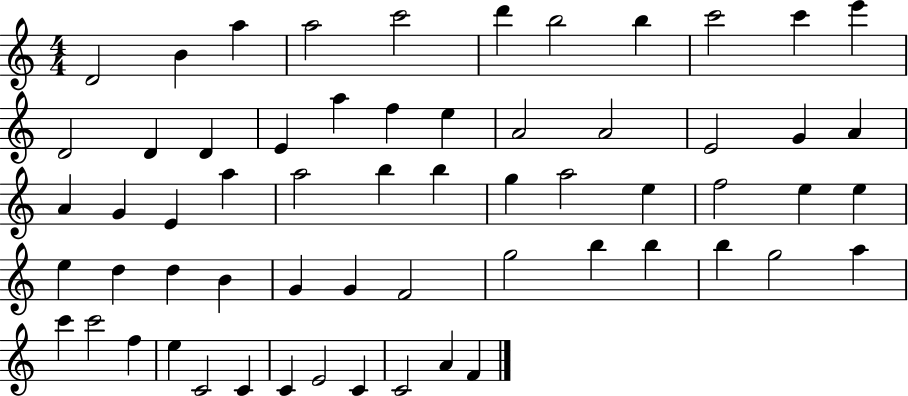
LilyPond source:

{
  \clef treble
  \numericTimeSignature
  \time 4/4
  \key c \major
  d'2 b'4 a''4 | a''2 c'''2 | d'''4 b''2 b''4 | c'''2 c'''4 e'''4 | \break d'2 d'4 d'4 | e'4 a''4 f''4 e''4 | a'2 a'2 | e'2 g'4 a'4 | \break a'4 g'4 e'4 a''4 | a''2 b''4 b''4 | g''4 a''2 e''4 | f''2 e''4 e''4 | \break e''4 d''4 d''4 b'4 | g'4 g'4 f'2 | g''2 b''4 b''4 | b''4 g''2 a''4 | \break c'''4 c'''2 f''4 | e''4 c'2 c'4 | c'4 e'2 c'4 | c'2 a'4 f'4 | \break \bar "|."
}